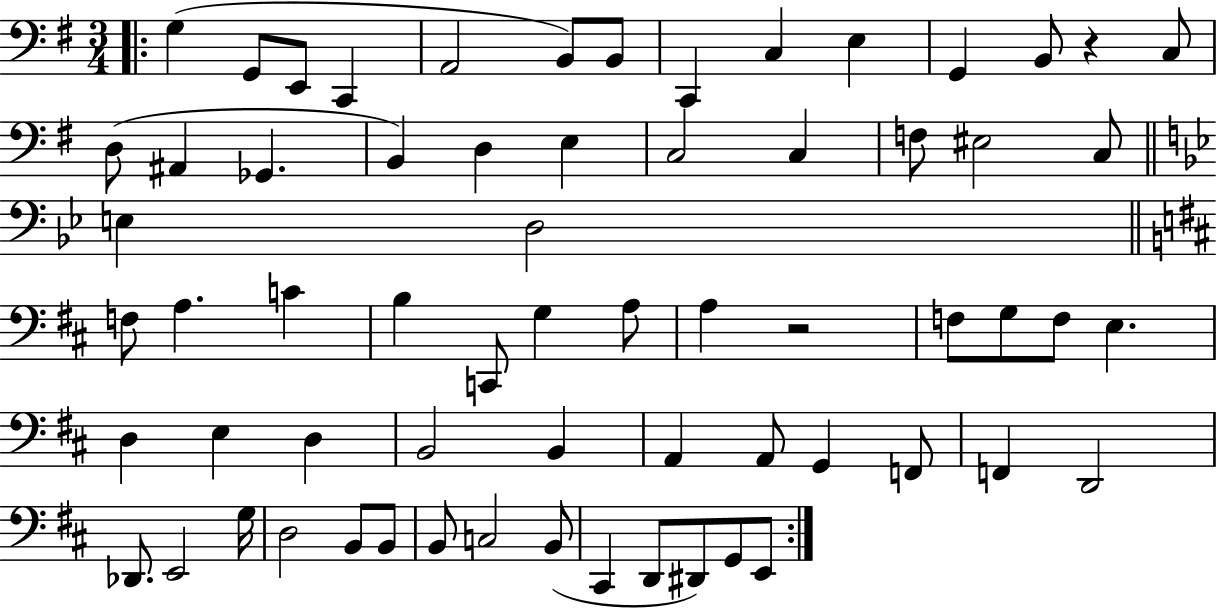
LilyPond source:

{
  \clef bass
  \numericTimeSignature
  \time 3/4
  \key g \major
  \repeat volta 2 { \bar ".|:" g4( g,8 e,8 c,4 | a,2 b,8) b,8 | c,4 c4 e4 | g,4 b,8 r4 c8 | \break d8( ais,4 ges,4. | b,4) d4 e4 | c2 c4 | f8 eis2 c8 | \break \bar "||" \break \key bes \major e4 d2 | \bar "||" \break \key d \major f8 a4. c'4 | b4 c,8 g4 a8 | a4 r2 | f8 g8 f8 e4. | \break d4 e4 d4 | b,2 b,4 | a,4 a,8 g,4 f,8 | f,4 d,2 | \break des,8. e,2 g16 | d2 b,8 b,8 | b,8 c2 b,8( | cis,4 d,8 dis,8) g,8 e,8 | \break }
}